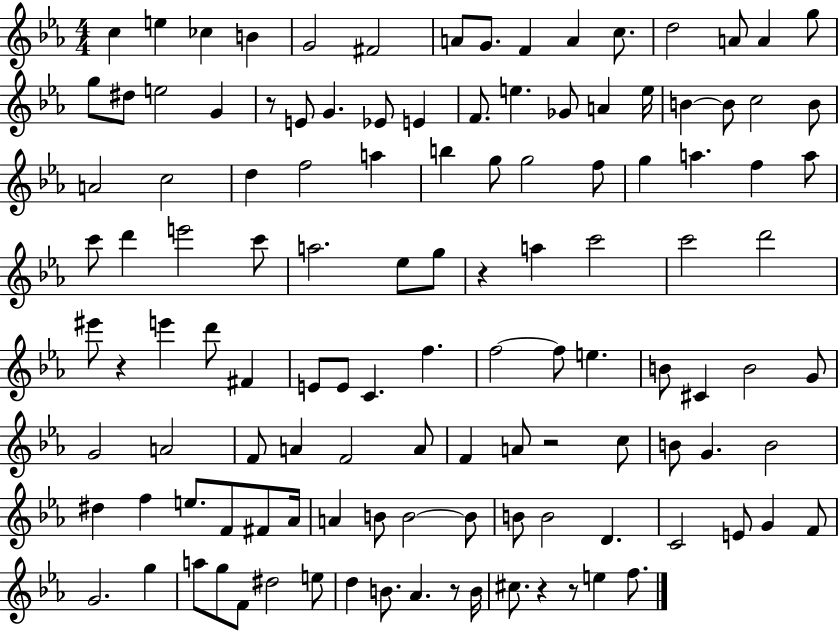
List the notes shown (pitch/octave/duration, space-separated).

C5/q E5/q Cb5/q B4/q G4/h F#4/h A4/e G4/e. F4/q A4/q C5/e. D5/h A4/e A4/q G5/e G5/e D#5/e E5/h G4/q R/e E4/e G4/q. Eb4/e E4/q F4/e. E5/q. Gb4/e A4/q E5/s B4/q B4/e C5/h B4/e A4/h C5/h D5/q F5/h A5/q B5/q G5/e G5/h F5/e G5/q A5/q. F5/q A5/e C6/e D6/q E6/h C6/e A5/h. Eb5/e G5/e R/q A5/q C6/h C6/h D6/h E#6/e R/q E6/q D6/e F#4/q E4/e E4/e C4/q. F5/q. F5/h F5/e E5/q. B4/e C#4/q B4/h G4/e G4/h A4/h F4/e A4/q F4/h A4/e F4/q A4/e R/h C5/e B4/e G4/q. B4/h D#5/q F5/q E5/e. F4/e F#4/e Ab4/s A4/q B4/e B4/h B4/e B4/e B4/h D4/q. C4/h E4/e G4/q F4/e G4/h. G5/q A5/e G5/e F4/e D#5/h E5/e D5/q B4/e. Ab4/q. R/e B4/s C#5/e. R/q R/e E5/q F5/e.